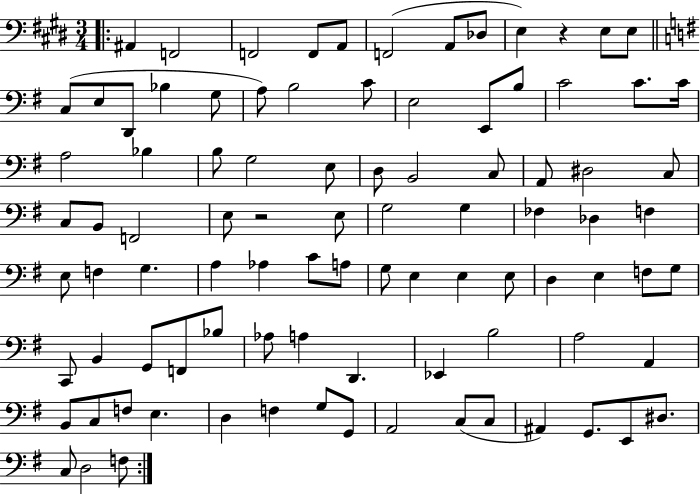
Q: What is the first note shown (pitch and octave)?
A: A#2